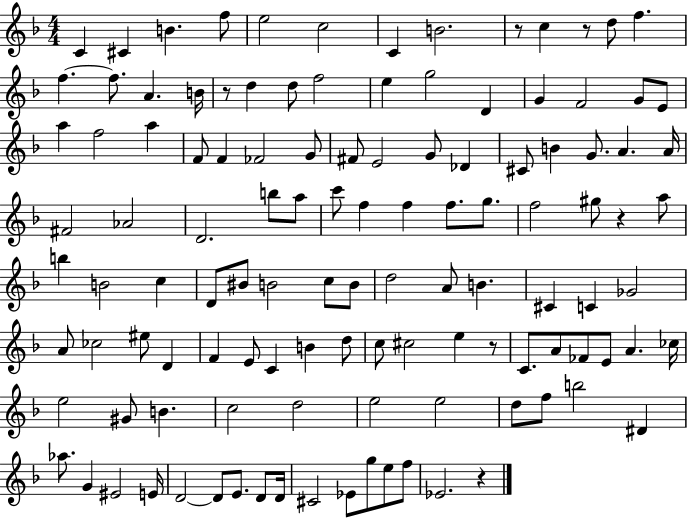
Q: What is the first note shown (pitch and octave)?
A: C4